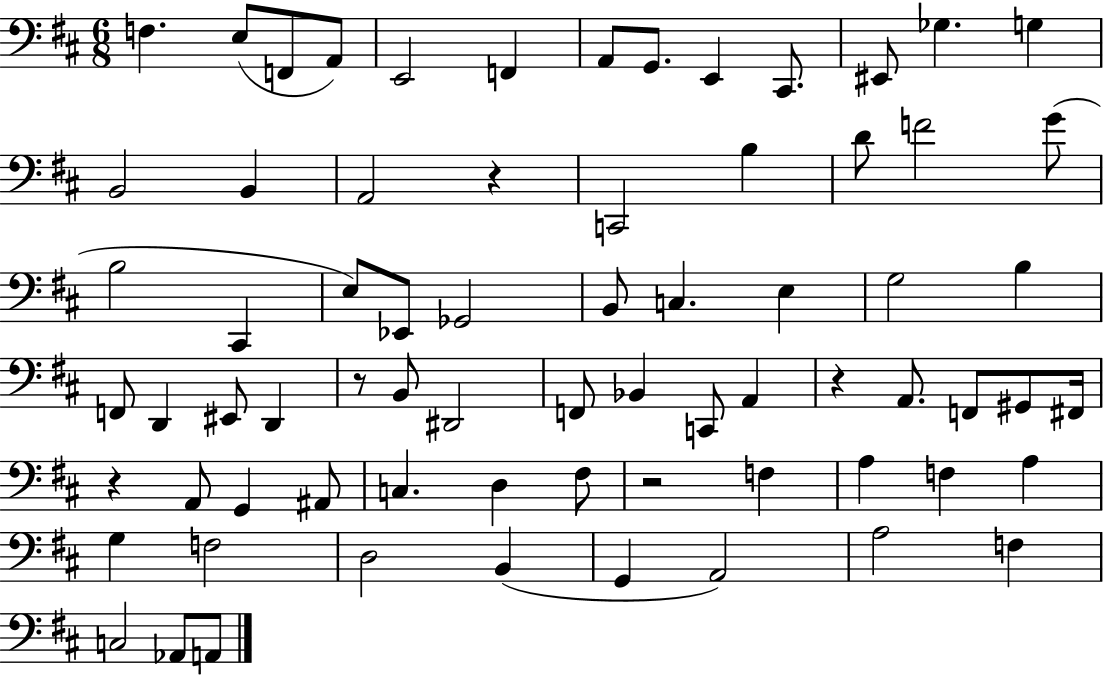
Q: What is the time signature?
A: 6/8